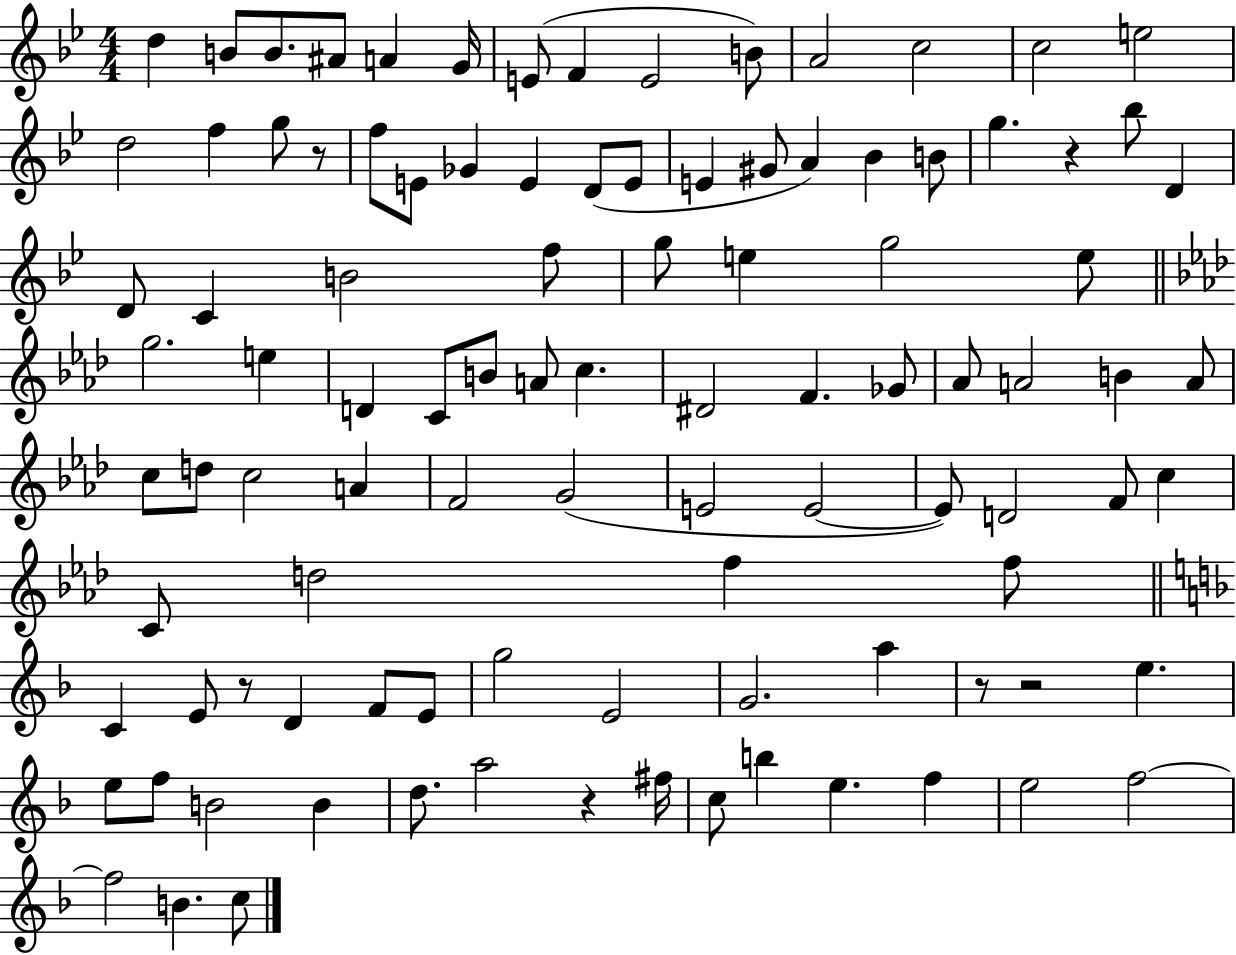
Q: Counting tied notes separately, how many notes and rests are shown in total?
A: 101